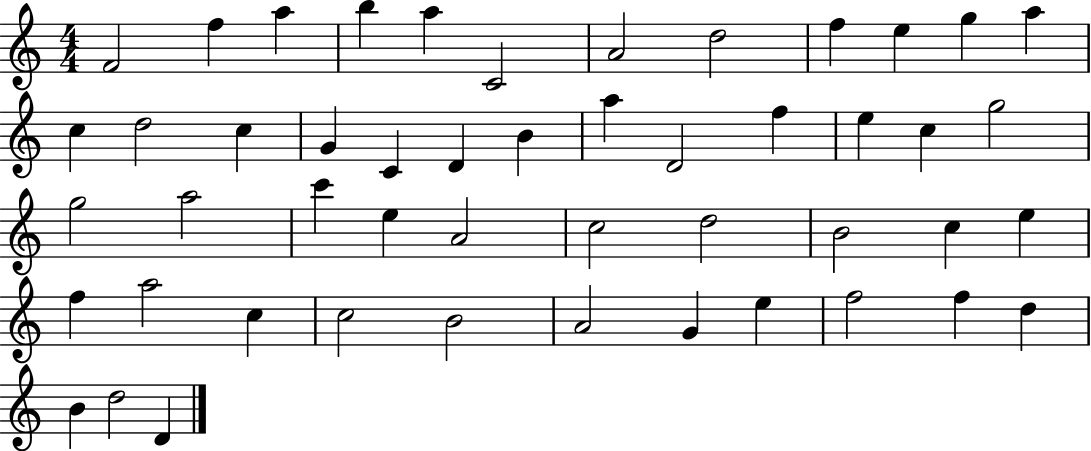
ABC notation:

X:1
T:
M:4/4
L:1/8
K:C
F4 f2 a2 | b2 a2 C4 | A4 d4 | f2 e2 g2 a2 |
c2 d4 c2 | G2 C2 D2 B2 | a2 D4 f2 | e2 c2 g4 |
g4 a4 | c'2 e2 A4 | c4 d4 | B4 c2 e2 |
f2 a4 c2 | c4 B4 | A4 G2 e2 | f4 f2 d2 |
B2 d4 D2 |]